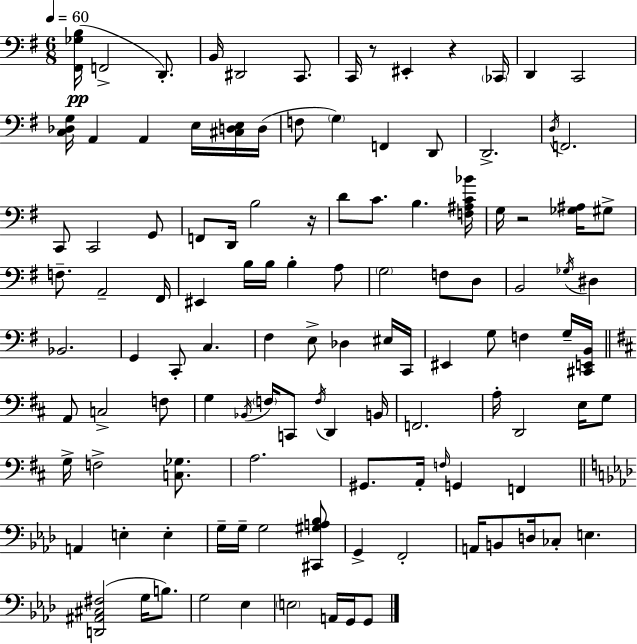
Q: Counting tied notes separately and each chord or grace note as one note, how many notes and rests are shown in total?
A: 116